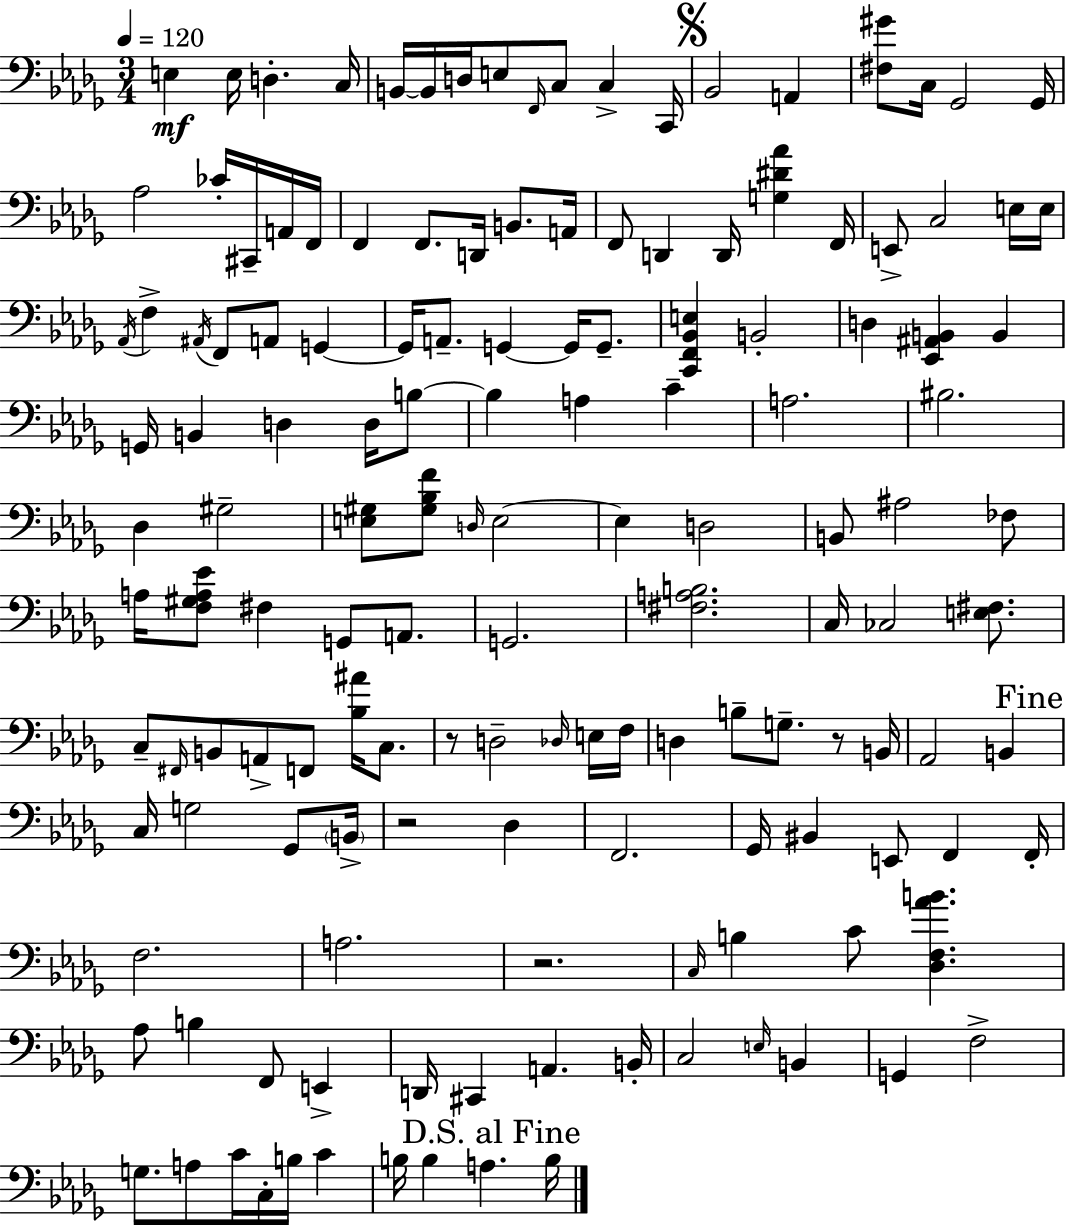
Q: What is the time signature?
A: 3/4